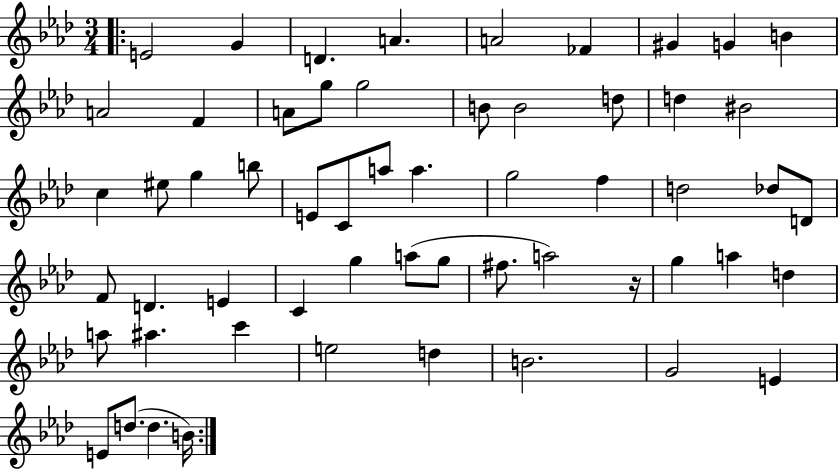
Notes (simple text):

E4/h G4/q D4/q. A4/q. A4/h Fb4/q G#4/q G4/q B4/q A4/h F4/q A4/e G5/e G5/h B4/e B4/h D5/e D5/q B#4/h C5/q E#5/e G5/q B5/e E4/e C4/e A5/e A5/q. G5/h F5/q D5/h Db5/e D4/e F4/e D4/q. E4/q C4/q G5/q A5/e G5/e F#5/e. A5/h R/s G5/q A5/q D5/q A5/e A#5/q. C6/q E5/h D5/q B4/h. G4/h E4/q E4/e D5/e. D5/q. B4/s